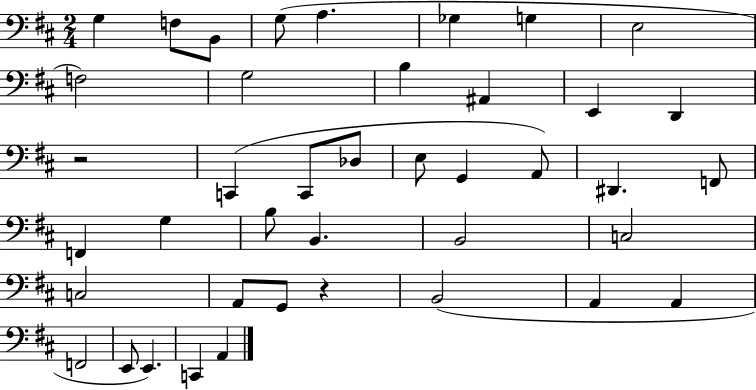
{
  \clef bass
  \numericTimeSignature
  \time 2/4
  \key d \major
  g4 f8 b,8 | g8( a4. | ges4 g4 | e2 | \break f2) | g2 | b4 ais,4 | e,4 d,4 | \break r2 | c,4( c,8 des8 | e8 g,4 a,8) | dis,4. f,8 | \break f,4 g4 | b8 b,4. | b,2 | c2 | \break c2 | a,8 g,8 r4 | b,2( | a,4 a,4 | \break f,2 | e,8 e,4.) | c,4 a,4 | \bar "|."
}